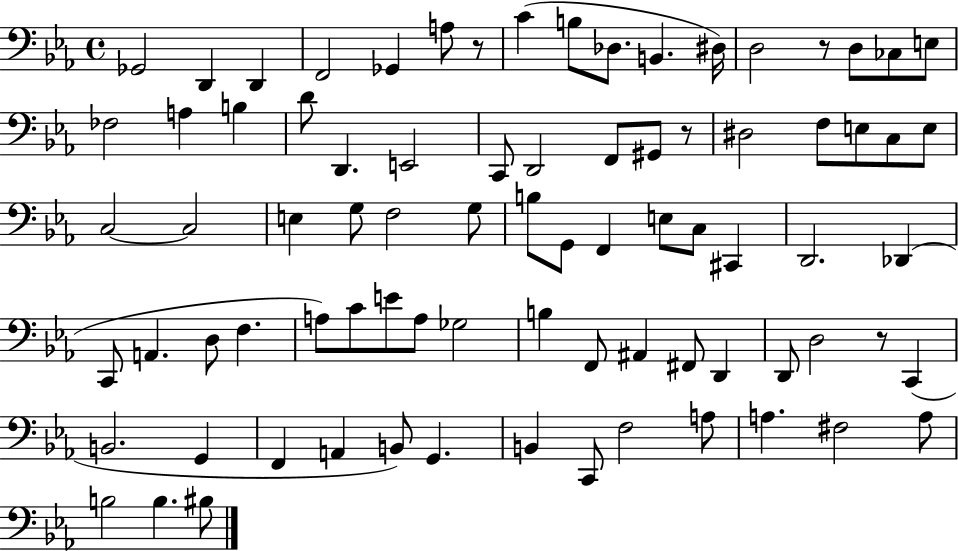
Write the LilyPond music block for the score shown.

{
  \clef bass
  \time 4/4
  \defaultTimeSignature
  \key ees \major
  ges,2 d,4 d,4 | f,2 ges,4 a8 r8 | c'4( b8 des8. b,4. dis16) | d2 r8 d8 ces8 e8 | \break fes2 a4 b4 | d'8 d,4. e,2 | c,8 d,2 f,8 gis,8 r8 | dis2 f8 e8 c8 e8 | \break c2~ c2 | e4 g8 f2 g8 | b8 g,8 f,4 e8 c8 cis,4 | d,2. des,4( | \break c,8 a,4. d8 f4. | a8) c'8 e'8 a8 ges2 | b4 f,8 ais,4 fis,8 d,4 | d,8 d2 r8 c,4( | \break b,2. g,4 | f,4 a,4 b,8) g,4. | b,4 c,8 f2 a8 | a4. fis2 a8 | \break b2 b4. bis8 | \bar "|."
}